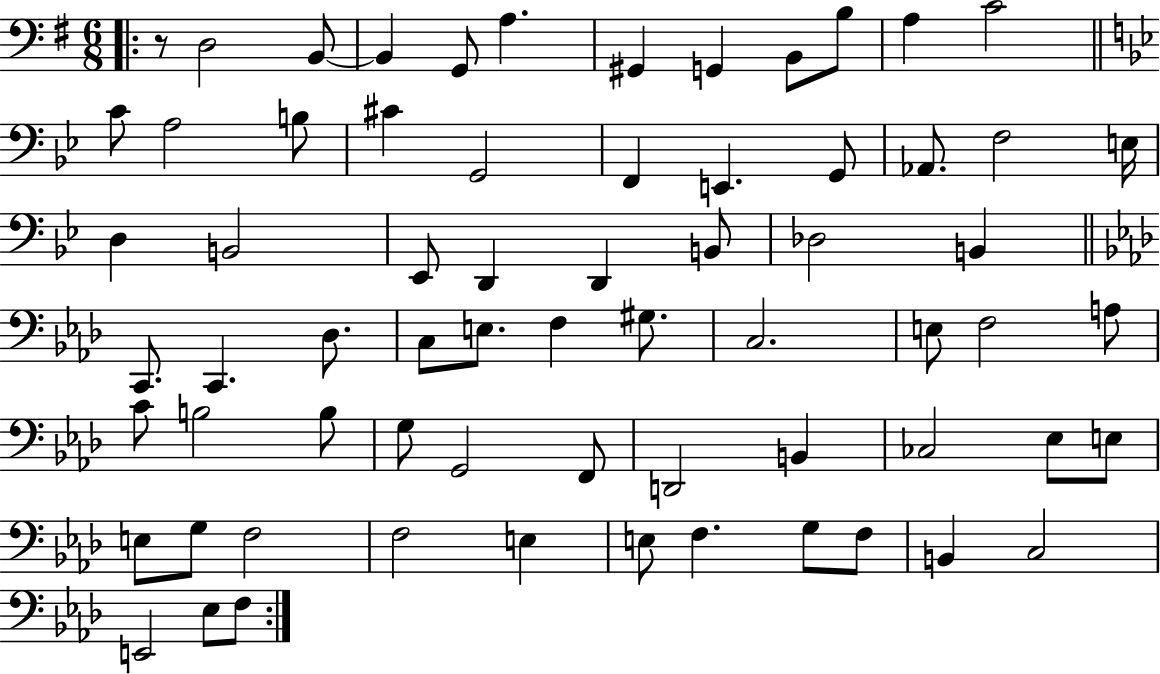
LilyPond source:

{
  \clef bass
  \numericTimeSignature
  \time 6/8
  \key g \major
  \repeat volta 2 { \bar ".|:" r8 d2 b,8~ | b,4 g,8 a4. | gis,4 g,4 b,8 b8 | a4 c'2 | \break \bar "||" \break \key g \minor c'8 a2 b8 | cis'4 g,2 | f,4 e,4. g,8 | aes,8. f2 e16 | \break d4 b,2 | ees,8 d,4 d,4 b,8 | des2 b,4 | \bar "||" \break \key aes \major c,8. c,4. des8. | c8 e8. f4 gis8. | c2. | e8 f2 a8 | \break c'8 b2 b8 | g8 g,2 f,8 | d,2 b,4 | ces2 ees8 e8 | \break e8 g8 f2 | f2 e4 | e8 f4. g8 f8 | b,4 c2 | \break e,2 ees8 f8 | }
}